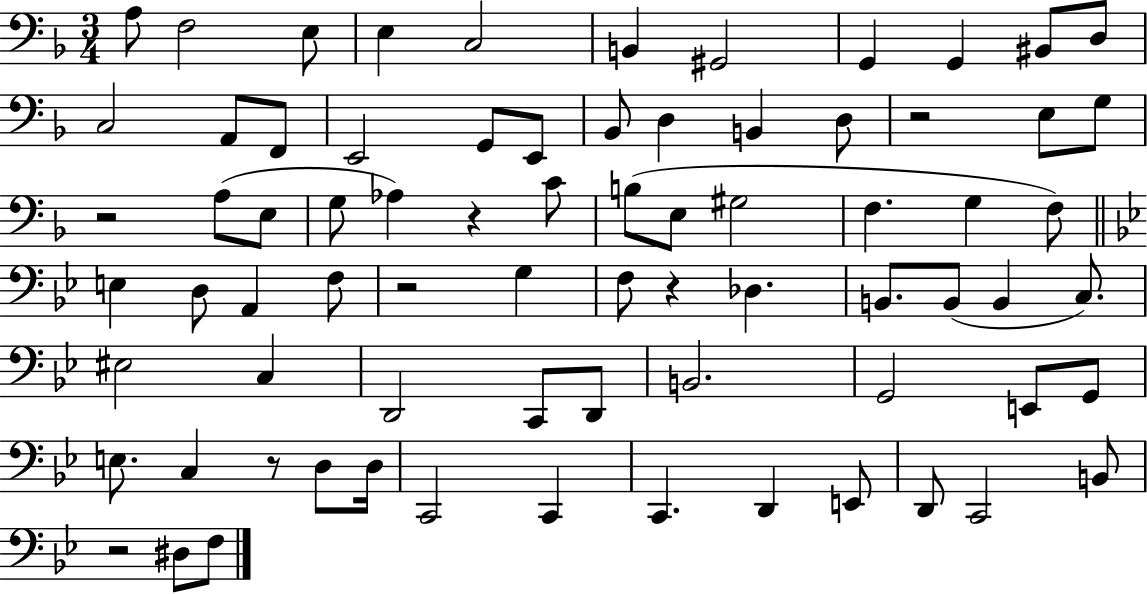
{
  \clef bass
  \numericTimeSignature
  \time 3/4
  \key f \major
  a8 f2 e8 | e4 c2 | b,4 gis,2 | g,4 g,4 bis,8 d8 | \break c2 a,8 f,8 | e,2 g,8 e,8 | bes,8 d4 b,4 d8 | r2 e8 g8 | \break r2 a8( e8 | g8 aes4) r4 c'8 | b8( e8 gis2 | f4. g4 f8) | \break \bar "||" \break \key g \minor e4 d8 a,4 f8 | r2 g4 | f8 r4 des4. | b,8. b,8( b,4 c8.) | \break eis2 c4 | d,2 c,8 d,8 | b,2. | g,2 e,8 g,8 | \break e8. c4 r8 d8 d16 | c,2 c,4 | c,4. d,4 e,8 | d,8 c,2 b,8 | \break r2 dis8 f8 | \bar "|."
}